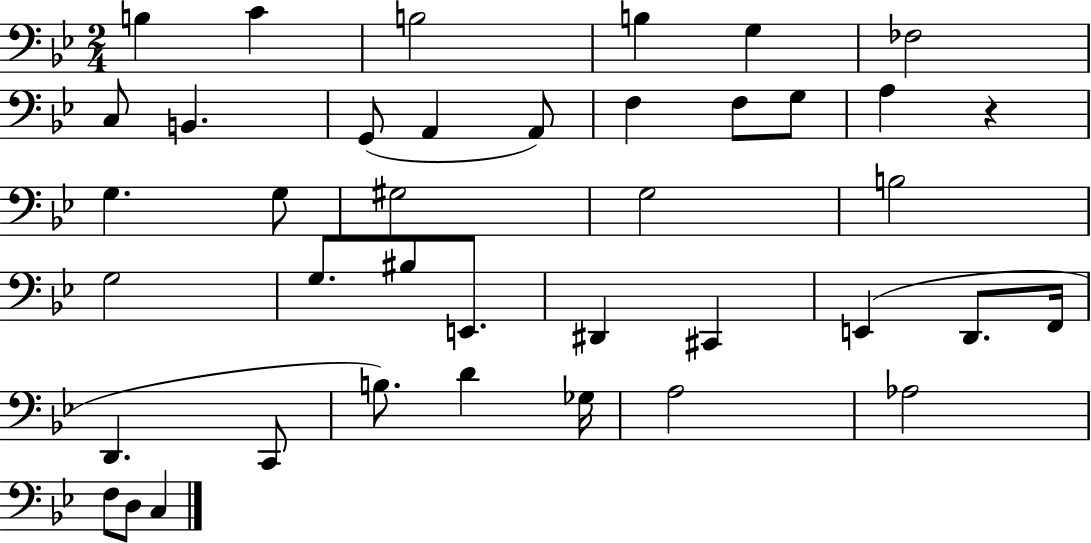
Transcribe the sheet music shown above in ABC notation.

X:1
T:
M:2/4
L:1/8
K:Bb clef=bass
=B,2 C2 | =B,4 | =B,2 G,2 | _F,4 |
C, =B,,3 | (G,, A,,2 A,,) | F,2 F, G, | A,2 z2 |
G,3 G, | ^G,4 | G,4 | =B,4 |
G,4 | G,3/2 ^B, =E,,3/2 | ^D,,2 ^C,,2 | (=E,,2 D,,3/2 F,,/2 |
D,,3 C,, | =B,3/2) D2 _G,/2 | A,4 | _A,4 |
F, D, C,2 |]